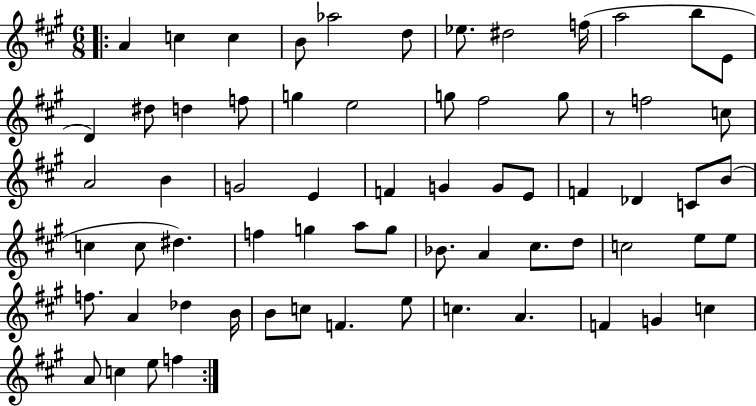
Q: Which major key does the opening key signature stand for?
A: A major